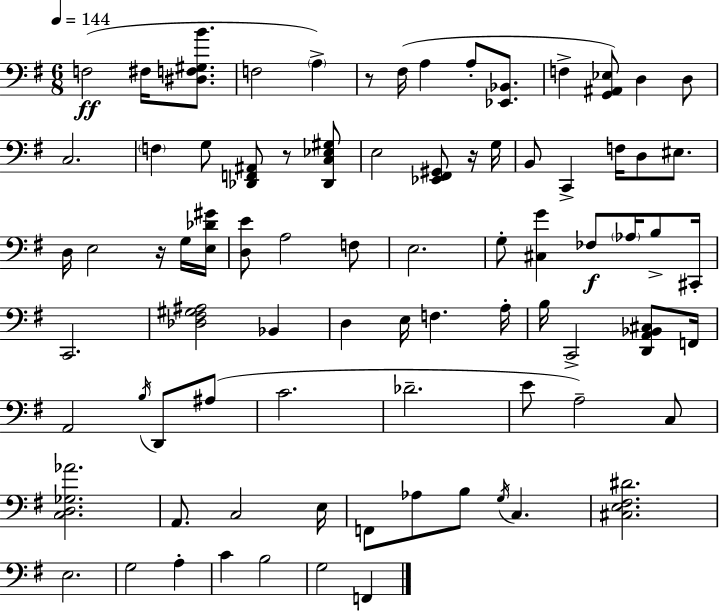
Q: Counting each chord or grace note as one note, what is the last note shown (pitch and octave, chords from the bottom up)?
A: F2